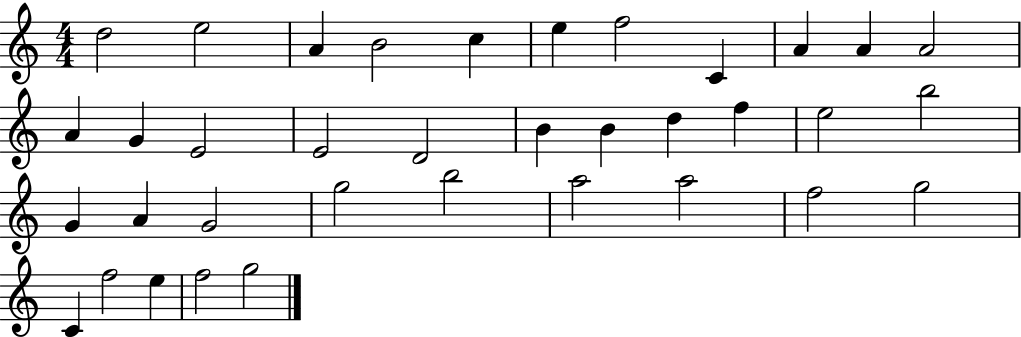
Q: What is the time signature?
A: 4/4